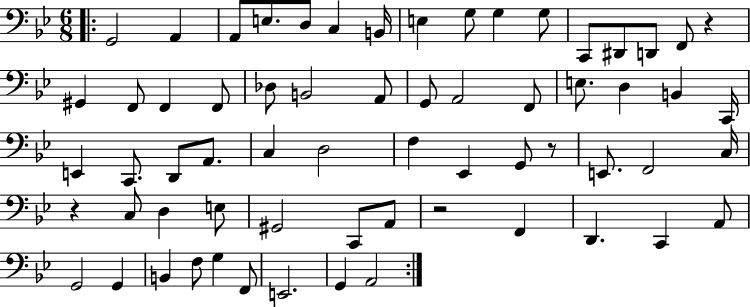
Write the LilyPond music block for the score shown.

{
  \clef bass
  \numericTimeSignature
  \time 6/8
  \key bes \major
  \repeat volta 2 { \bar ".|:" g,2 a,4 | a,8 e8. d8 c4 b,16 | e4 g8 g4 g8 | c,8 dis,8 d,8 f,8 r4 | \break gis,4 f,8 f,4 f,8 | des8 b,2 a,8 | g,8 a,2 f,8 | e8. d4 b,4 c,16 | \break e,4 c,8. d,8 a,8. | c4 d2 | f4 ees,4 g,8 r8 | e,8. f,2 c16 | \break r4 c8 d4 e8 | gis,2 c,8 a,8 | r2 f,4 | d,4. c,4 a,8 | \break g,2 g,4 | b,4 f8 g4 f,8 | e,2. | g,4 a,2 | \break }
}